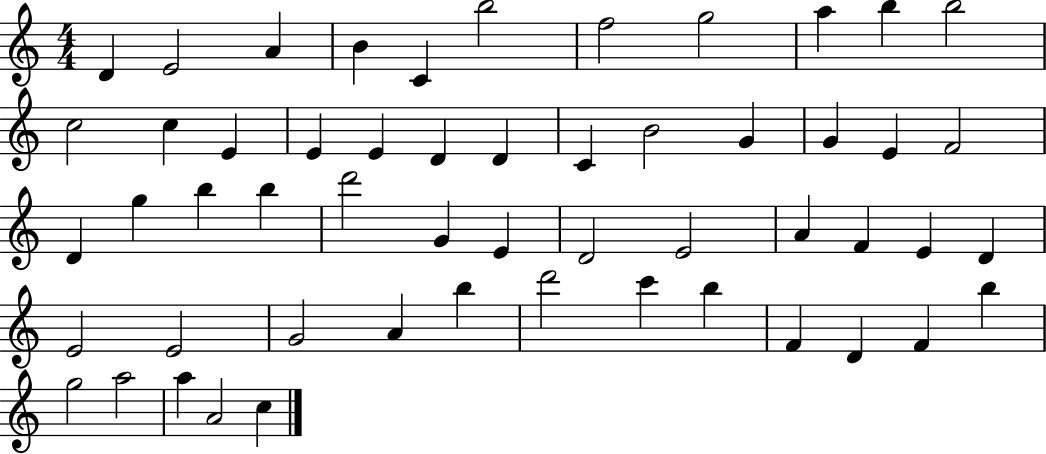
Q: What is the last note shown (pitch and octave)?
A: C5